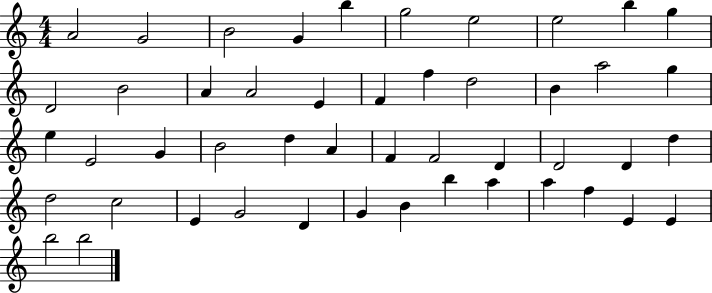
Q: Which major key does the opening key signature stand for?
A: C major